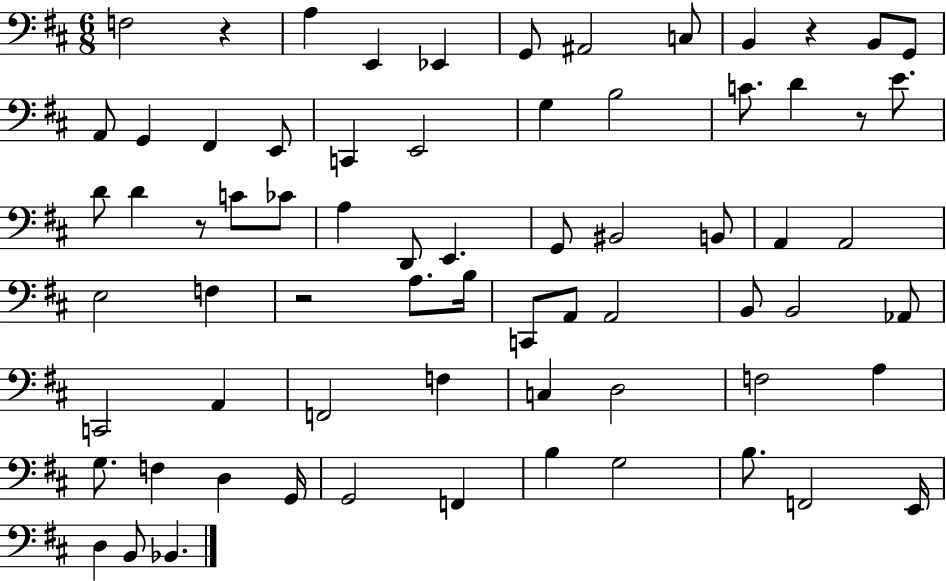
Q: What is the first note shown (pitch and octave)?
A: F3